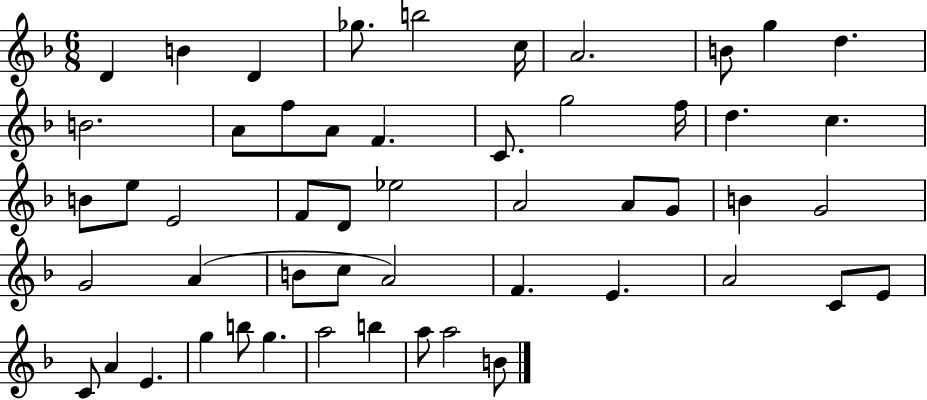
X:1
T:
M:6/8
L:1/8
K:F
D2 =B2 D2 | _g3/2 =b4 c/2 | A6 | =B g2 d3 |
=B6 | A f A F3 | C3/2 g4 f/2 | d3 c3 |
=B e E4 | F D _e4 | A4 A G | =B2 G4 |
G4 (A2 | =B c A4) | F3 E3 | A4 C E |
C A2 E3 | g2 =b g3 | a4 =b2 | a a4 =B |]